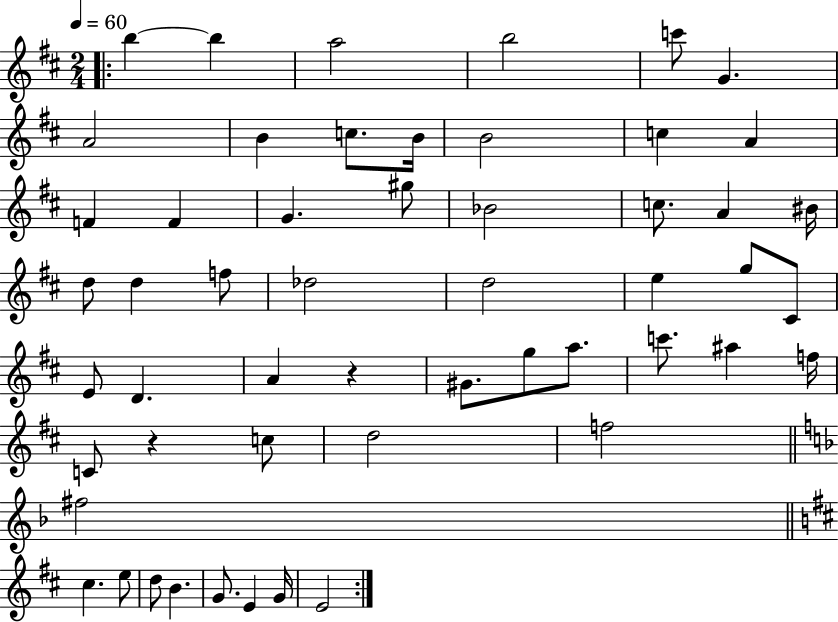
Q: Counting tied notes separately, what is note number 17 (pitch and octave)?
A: G#5